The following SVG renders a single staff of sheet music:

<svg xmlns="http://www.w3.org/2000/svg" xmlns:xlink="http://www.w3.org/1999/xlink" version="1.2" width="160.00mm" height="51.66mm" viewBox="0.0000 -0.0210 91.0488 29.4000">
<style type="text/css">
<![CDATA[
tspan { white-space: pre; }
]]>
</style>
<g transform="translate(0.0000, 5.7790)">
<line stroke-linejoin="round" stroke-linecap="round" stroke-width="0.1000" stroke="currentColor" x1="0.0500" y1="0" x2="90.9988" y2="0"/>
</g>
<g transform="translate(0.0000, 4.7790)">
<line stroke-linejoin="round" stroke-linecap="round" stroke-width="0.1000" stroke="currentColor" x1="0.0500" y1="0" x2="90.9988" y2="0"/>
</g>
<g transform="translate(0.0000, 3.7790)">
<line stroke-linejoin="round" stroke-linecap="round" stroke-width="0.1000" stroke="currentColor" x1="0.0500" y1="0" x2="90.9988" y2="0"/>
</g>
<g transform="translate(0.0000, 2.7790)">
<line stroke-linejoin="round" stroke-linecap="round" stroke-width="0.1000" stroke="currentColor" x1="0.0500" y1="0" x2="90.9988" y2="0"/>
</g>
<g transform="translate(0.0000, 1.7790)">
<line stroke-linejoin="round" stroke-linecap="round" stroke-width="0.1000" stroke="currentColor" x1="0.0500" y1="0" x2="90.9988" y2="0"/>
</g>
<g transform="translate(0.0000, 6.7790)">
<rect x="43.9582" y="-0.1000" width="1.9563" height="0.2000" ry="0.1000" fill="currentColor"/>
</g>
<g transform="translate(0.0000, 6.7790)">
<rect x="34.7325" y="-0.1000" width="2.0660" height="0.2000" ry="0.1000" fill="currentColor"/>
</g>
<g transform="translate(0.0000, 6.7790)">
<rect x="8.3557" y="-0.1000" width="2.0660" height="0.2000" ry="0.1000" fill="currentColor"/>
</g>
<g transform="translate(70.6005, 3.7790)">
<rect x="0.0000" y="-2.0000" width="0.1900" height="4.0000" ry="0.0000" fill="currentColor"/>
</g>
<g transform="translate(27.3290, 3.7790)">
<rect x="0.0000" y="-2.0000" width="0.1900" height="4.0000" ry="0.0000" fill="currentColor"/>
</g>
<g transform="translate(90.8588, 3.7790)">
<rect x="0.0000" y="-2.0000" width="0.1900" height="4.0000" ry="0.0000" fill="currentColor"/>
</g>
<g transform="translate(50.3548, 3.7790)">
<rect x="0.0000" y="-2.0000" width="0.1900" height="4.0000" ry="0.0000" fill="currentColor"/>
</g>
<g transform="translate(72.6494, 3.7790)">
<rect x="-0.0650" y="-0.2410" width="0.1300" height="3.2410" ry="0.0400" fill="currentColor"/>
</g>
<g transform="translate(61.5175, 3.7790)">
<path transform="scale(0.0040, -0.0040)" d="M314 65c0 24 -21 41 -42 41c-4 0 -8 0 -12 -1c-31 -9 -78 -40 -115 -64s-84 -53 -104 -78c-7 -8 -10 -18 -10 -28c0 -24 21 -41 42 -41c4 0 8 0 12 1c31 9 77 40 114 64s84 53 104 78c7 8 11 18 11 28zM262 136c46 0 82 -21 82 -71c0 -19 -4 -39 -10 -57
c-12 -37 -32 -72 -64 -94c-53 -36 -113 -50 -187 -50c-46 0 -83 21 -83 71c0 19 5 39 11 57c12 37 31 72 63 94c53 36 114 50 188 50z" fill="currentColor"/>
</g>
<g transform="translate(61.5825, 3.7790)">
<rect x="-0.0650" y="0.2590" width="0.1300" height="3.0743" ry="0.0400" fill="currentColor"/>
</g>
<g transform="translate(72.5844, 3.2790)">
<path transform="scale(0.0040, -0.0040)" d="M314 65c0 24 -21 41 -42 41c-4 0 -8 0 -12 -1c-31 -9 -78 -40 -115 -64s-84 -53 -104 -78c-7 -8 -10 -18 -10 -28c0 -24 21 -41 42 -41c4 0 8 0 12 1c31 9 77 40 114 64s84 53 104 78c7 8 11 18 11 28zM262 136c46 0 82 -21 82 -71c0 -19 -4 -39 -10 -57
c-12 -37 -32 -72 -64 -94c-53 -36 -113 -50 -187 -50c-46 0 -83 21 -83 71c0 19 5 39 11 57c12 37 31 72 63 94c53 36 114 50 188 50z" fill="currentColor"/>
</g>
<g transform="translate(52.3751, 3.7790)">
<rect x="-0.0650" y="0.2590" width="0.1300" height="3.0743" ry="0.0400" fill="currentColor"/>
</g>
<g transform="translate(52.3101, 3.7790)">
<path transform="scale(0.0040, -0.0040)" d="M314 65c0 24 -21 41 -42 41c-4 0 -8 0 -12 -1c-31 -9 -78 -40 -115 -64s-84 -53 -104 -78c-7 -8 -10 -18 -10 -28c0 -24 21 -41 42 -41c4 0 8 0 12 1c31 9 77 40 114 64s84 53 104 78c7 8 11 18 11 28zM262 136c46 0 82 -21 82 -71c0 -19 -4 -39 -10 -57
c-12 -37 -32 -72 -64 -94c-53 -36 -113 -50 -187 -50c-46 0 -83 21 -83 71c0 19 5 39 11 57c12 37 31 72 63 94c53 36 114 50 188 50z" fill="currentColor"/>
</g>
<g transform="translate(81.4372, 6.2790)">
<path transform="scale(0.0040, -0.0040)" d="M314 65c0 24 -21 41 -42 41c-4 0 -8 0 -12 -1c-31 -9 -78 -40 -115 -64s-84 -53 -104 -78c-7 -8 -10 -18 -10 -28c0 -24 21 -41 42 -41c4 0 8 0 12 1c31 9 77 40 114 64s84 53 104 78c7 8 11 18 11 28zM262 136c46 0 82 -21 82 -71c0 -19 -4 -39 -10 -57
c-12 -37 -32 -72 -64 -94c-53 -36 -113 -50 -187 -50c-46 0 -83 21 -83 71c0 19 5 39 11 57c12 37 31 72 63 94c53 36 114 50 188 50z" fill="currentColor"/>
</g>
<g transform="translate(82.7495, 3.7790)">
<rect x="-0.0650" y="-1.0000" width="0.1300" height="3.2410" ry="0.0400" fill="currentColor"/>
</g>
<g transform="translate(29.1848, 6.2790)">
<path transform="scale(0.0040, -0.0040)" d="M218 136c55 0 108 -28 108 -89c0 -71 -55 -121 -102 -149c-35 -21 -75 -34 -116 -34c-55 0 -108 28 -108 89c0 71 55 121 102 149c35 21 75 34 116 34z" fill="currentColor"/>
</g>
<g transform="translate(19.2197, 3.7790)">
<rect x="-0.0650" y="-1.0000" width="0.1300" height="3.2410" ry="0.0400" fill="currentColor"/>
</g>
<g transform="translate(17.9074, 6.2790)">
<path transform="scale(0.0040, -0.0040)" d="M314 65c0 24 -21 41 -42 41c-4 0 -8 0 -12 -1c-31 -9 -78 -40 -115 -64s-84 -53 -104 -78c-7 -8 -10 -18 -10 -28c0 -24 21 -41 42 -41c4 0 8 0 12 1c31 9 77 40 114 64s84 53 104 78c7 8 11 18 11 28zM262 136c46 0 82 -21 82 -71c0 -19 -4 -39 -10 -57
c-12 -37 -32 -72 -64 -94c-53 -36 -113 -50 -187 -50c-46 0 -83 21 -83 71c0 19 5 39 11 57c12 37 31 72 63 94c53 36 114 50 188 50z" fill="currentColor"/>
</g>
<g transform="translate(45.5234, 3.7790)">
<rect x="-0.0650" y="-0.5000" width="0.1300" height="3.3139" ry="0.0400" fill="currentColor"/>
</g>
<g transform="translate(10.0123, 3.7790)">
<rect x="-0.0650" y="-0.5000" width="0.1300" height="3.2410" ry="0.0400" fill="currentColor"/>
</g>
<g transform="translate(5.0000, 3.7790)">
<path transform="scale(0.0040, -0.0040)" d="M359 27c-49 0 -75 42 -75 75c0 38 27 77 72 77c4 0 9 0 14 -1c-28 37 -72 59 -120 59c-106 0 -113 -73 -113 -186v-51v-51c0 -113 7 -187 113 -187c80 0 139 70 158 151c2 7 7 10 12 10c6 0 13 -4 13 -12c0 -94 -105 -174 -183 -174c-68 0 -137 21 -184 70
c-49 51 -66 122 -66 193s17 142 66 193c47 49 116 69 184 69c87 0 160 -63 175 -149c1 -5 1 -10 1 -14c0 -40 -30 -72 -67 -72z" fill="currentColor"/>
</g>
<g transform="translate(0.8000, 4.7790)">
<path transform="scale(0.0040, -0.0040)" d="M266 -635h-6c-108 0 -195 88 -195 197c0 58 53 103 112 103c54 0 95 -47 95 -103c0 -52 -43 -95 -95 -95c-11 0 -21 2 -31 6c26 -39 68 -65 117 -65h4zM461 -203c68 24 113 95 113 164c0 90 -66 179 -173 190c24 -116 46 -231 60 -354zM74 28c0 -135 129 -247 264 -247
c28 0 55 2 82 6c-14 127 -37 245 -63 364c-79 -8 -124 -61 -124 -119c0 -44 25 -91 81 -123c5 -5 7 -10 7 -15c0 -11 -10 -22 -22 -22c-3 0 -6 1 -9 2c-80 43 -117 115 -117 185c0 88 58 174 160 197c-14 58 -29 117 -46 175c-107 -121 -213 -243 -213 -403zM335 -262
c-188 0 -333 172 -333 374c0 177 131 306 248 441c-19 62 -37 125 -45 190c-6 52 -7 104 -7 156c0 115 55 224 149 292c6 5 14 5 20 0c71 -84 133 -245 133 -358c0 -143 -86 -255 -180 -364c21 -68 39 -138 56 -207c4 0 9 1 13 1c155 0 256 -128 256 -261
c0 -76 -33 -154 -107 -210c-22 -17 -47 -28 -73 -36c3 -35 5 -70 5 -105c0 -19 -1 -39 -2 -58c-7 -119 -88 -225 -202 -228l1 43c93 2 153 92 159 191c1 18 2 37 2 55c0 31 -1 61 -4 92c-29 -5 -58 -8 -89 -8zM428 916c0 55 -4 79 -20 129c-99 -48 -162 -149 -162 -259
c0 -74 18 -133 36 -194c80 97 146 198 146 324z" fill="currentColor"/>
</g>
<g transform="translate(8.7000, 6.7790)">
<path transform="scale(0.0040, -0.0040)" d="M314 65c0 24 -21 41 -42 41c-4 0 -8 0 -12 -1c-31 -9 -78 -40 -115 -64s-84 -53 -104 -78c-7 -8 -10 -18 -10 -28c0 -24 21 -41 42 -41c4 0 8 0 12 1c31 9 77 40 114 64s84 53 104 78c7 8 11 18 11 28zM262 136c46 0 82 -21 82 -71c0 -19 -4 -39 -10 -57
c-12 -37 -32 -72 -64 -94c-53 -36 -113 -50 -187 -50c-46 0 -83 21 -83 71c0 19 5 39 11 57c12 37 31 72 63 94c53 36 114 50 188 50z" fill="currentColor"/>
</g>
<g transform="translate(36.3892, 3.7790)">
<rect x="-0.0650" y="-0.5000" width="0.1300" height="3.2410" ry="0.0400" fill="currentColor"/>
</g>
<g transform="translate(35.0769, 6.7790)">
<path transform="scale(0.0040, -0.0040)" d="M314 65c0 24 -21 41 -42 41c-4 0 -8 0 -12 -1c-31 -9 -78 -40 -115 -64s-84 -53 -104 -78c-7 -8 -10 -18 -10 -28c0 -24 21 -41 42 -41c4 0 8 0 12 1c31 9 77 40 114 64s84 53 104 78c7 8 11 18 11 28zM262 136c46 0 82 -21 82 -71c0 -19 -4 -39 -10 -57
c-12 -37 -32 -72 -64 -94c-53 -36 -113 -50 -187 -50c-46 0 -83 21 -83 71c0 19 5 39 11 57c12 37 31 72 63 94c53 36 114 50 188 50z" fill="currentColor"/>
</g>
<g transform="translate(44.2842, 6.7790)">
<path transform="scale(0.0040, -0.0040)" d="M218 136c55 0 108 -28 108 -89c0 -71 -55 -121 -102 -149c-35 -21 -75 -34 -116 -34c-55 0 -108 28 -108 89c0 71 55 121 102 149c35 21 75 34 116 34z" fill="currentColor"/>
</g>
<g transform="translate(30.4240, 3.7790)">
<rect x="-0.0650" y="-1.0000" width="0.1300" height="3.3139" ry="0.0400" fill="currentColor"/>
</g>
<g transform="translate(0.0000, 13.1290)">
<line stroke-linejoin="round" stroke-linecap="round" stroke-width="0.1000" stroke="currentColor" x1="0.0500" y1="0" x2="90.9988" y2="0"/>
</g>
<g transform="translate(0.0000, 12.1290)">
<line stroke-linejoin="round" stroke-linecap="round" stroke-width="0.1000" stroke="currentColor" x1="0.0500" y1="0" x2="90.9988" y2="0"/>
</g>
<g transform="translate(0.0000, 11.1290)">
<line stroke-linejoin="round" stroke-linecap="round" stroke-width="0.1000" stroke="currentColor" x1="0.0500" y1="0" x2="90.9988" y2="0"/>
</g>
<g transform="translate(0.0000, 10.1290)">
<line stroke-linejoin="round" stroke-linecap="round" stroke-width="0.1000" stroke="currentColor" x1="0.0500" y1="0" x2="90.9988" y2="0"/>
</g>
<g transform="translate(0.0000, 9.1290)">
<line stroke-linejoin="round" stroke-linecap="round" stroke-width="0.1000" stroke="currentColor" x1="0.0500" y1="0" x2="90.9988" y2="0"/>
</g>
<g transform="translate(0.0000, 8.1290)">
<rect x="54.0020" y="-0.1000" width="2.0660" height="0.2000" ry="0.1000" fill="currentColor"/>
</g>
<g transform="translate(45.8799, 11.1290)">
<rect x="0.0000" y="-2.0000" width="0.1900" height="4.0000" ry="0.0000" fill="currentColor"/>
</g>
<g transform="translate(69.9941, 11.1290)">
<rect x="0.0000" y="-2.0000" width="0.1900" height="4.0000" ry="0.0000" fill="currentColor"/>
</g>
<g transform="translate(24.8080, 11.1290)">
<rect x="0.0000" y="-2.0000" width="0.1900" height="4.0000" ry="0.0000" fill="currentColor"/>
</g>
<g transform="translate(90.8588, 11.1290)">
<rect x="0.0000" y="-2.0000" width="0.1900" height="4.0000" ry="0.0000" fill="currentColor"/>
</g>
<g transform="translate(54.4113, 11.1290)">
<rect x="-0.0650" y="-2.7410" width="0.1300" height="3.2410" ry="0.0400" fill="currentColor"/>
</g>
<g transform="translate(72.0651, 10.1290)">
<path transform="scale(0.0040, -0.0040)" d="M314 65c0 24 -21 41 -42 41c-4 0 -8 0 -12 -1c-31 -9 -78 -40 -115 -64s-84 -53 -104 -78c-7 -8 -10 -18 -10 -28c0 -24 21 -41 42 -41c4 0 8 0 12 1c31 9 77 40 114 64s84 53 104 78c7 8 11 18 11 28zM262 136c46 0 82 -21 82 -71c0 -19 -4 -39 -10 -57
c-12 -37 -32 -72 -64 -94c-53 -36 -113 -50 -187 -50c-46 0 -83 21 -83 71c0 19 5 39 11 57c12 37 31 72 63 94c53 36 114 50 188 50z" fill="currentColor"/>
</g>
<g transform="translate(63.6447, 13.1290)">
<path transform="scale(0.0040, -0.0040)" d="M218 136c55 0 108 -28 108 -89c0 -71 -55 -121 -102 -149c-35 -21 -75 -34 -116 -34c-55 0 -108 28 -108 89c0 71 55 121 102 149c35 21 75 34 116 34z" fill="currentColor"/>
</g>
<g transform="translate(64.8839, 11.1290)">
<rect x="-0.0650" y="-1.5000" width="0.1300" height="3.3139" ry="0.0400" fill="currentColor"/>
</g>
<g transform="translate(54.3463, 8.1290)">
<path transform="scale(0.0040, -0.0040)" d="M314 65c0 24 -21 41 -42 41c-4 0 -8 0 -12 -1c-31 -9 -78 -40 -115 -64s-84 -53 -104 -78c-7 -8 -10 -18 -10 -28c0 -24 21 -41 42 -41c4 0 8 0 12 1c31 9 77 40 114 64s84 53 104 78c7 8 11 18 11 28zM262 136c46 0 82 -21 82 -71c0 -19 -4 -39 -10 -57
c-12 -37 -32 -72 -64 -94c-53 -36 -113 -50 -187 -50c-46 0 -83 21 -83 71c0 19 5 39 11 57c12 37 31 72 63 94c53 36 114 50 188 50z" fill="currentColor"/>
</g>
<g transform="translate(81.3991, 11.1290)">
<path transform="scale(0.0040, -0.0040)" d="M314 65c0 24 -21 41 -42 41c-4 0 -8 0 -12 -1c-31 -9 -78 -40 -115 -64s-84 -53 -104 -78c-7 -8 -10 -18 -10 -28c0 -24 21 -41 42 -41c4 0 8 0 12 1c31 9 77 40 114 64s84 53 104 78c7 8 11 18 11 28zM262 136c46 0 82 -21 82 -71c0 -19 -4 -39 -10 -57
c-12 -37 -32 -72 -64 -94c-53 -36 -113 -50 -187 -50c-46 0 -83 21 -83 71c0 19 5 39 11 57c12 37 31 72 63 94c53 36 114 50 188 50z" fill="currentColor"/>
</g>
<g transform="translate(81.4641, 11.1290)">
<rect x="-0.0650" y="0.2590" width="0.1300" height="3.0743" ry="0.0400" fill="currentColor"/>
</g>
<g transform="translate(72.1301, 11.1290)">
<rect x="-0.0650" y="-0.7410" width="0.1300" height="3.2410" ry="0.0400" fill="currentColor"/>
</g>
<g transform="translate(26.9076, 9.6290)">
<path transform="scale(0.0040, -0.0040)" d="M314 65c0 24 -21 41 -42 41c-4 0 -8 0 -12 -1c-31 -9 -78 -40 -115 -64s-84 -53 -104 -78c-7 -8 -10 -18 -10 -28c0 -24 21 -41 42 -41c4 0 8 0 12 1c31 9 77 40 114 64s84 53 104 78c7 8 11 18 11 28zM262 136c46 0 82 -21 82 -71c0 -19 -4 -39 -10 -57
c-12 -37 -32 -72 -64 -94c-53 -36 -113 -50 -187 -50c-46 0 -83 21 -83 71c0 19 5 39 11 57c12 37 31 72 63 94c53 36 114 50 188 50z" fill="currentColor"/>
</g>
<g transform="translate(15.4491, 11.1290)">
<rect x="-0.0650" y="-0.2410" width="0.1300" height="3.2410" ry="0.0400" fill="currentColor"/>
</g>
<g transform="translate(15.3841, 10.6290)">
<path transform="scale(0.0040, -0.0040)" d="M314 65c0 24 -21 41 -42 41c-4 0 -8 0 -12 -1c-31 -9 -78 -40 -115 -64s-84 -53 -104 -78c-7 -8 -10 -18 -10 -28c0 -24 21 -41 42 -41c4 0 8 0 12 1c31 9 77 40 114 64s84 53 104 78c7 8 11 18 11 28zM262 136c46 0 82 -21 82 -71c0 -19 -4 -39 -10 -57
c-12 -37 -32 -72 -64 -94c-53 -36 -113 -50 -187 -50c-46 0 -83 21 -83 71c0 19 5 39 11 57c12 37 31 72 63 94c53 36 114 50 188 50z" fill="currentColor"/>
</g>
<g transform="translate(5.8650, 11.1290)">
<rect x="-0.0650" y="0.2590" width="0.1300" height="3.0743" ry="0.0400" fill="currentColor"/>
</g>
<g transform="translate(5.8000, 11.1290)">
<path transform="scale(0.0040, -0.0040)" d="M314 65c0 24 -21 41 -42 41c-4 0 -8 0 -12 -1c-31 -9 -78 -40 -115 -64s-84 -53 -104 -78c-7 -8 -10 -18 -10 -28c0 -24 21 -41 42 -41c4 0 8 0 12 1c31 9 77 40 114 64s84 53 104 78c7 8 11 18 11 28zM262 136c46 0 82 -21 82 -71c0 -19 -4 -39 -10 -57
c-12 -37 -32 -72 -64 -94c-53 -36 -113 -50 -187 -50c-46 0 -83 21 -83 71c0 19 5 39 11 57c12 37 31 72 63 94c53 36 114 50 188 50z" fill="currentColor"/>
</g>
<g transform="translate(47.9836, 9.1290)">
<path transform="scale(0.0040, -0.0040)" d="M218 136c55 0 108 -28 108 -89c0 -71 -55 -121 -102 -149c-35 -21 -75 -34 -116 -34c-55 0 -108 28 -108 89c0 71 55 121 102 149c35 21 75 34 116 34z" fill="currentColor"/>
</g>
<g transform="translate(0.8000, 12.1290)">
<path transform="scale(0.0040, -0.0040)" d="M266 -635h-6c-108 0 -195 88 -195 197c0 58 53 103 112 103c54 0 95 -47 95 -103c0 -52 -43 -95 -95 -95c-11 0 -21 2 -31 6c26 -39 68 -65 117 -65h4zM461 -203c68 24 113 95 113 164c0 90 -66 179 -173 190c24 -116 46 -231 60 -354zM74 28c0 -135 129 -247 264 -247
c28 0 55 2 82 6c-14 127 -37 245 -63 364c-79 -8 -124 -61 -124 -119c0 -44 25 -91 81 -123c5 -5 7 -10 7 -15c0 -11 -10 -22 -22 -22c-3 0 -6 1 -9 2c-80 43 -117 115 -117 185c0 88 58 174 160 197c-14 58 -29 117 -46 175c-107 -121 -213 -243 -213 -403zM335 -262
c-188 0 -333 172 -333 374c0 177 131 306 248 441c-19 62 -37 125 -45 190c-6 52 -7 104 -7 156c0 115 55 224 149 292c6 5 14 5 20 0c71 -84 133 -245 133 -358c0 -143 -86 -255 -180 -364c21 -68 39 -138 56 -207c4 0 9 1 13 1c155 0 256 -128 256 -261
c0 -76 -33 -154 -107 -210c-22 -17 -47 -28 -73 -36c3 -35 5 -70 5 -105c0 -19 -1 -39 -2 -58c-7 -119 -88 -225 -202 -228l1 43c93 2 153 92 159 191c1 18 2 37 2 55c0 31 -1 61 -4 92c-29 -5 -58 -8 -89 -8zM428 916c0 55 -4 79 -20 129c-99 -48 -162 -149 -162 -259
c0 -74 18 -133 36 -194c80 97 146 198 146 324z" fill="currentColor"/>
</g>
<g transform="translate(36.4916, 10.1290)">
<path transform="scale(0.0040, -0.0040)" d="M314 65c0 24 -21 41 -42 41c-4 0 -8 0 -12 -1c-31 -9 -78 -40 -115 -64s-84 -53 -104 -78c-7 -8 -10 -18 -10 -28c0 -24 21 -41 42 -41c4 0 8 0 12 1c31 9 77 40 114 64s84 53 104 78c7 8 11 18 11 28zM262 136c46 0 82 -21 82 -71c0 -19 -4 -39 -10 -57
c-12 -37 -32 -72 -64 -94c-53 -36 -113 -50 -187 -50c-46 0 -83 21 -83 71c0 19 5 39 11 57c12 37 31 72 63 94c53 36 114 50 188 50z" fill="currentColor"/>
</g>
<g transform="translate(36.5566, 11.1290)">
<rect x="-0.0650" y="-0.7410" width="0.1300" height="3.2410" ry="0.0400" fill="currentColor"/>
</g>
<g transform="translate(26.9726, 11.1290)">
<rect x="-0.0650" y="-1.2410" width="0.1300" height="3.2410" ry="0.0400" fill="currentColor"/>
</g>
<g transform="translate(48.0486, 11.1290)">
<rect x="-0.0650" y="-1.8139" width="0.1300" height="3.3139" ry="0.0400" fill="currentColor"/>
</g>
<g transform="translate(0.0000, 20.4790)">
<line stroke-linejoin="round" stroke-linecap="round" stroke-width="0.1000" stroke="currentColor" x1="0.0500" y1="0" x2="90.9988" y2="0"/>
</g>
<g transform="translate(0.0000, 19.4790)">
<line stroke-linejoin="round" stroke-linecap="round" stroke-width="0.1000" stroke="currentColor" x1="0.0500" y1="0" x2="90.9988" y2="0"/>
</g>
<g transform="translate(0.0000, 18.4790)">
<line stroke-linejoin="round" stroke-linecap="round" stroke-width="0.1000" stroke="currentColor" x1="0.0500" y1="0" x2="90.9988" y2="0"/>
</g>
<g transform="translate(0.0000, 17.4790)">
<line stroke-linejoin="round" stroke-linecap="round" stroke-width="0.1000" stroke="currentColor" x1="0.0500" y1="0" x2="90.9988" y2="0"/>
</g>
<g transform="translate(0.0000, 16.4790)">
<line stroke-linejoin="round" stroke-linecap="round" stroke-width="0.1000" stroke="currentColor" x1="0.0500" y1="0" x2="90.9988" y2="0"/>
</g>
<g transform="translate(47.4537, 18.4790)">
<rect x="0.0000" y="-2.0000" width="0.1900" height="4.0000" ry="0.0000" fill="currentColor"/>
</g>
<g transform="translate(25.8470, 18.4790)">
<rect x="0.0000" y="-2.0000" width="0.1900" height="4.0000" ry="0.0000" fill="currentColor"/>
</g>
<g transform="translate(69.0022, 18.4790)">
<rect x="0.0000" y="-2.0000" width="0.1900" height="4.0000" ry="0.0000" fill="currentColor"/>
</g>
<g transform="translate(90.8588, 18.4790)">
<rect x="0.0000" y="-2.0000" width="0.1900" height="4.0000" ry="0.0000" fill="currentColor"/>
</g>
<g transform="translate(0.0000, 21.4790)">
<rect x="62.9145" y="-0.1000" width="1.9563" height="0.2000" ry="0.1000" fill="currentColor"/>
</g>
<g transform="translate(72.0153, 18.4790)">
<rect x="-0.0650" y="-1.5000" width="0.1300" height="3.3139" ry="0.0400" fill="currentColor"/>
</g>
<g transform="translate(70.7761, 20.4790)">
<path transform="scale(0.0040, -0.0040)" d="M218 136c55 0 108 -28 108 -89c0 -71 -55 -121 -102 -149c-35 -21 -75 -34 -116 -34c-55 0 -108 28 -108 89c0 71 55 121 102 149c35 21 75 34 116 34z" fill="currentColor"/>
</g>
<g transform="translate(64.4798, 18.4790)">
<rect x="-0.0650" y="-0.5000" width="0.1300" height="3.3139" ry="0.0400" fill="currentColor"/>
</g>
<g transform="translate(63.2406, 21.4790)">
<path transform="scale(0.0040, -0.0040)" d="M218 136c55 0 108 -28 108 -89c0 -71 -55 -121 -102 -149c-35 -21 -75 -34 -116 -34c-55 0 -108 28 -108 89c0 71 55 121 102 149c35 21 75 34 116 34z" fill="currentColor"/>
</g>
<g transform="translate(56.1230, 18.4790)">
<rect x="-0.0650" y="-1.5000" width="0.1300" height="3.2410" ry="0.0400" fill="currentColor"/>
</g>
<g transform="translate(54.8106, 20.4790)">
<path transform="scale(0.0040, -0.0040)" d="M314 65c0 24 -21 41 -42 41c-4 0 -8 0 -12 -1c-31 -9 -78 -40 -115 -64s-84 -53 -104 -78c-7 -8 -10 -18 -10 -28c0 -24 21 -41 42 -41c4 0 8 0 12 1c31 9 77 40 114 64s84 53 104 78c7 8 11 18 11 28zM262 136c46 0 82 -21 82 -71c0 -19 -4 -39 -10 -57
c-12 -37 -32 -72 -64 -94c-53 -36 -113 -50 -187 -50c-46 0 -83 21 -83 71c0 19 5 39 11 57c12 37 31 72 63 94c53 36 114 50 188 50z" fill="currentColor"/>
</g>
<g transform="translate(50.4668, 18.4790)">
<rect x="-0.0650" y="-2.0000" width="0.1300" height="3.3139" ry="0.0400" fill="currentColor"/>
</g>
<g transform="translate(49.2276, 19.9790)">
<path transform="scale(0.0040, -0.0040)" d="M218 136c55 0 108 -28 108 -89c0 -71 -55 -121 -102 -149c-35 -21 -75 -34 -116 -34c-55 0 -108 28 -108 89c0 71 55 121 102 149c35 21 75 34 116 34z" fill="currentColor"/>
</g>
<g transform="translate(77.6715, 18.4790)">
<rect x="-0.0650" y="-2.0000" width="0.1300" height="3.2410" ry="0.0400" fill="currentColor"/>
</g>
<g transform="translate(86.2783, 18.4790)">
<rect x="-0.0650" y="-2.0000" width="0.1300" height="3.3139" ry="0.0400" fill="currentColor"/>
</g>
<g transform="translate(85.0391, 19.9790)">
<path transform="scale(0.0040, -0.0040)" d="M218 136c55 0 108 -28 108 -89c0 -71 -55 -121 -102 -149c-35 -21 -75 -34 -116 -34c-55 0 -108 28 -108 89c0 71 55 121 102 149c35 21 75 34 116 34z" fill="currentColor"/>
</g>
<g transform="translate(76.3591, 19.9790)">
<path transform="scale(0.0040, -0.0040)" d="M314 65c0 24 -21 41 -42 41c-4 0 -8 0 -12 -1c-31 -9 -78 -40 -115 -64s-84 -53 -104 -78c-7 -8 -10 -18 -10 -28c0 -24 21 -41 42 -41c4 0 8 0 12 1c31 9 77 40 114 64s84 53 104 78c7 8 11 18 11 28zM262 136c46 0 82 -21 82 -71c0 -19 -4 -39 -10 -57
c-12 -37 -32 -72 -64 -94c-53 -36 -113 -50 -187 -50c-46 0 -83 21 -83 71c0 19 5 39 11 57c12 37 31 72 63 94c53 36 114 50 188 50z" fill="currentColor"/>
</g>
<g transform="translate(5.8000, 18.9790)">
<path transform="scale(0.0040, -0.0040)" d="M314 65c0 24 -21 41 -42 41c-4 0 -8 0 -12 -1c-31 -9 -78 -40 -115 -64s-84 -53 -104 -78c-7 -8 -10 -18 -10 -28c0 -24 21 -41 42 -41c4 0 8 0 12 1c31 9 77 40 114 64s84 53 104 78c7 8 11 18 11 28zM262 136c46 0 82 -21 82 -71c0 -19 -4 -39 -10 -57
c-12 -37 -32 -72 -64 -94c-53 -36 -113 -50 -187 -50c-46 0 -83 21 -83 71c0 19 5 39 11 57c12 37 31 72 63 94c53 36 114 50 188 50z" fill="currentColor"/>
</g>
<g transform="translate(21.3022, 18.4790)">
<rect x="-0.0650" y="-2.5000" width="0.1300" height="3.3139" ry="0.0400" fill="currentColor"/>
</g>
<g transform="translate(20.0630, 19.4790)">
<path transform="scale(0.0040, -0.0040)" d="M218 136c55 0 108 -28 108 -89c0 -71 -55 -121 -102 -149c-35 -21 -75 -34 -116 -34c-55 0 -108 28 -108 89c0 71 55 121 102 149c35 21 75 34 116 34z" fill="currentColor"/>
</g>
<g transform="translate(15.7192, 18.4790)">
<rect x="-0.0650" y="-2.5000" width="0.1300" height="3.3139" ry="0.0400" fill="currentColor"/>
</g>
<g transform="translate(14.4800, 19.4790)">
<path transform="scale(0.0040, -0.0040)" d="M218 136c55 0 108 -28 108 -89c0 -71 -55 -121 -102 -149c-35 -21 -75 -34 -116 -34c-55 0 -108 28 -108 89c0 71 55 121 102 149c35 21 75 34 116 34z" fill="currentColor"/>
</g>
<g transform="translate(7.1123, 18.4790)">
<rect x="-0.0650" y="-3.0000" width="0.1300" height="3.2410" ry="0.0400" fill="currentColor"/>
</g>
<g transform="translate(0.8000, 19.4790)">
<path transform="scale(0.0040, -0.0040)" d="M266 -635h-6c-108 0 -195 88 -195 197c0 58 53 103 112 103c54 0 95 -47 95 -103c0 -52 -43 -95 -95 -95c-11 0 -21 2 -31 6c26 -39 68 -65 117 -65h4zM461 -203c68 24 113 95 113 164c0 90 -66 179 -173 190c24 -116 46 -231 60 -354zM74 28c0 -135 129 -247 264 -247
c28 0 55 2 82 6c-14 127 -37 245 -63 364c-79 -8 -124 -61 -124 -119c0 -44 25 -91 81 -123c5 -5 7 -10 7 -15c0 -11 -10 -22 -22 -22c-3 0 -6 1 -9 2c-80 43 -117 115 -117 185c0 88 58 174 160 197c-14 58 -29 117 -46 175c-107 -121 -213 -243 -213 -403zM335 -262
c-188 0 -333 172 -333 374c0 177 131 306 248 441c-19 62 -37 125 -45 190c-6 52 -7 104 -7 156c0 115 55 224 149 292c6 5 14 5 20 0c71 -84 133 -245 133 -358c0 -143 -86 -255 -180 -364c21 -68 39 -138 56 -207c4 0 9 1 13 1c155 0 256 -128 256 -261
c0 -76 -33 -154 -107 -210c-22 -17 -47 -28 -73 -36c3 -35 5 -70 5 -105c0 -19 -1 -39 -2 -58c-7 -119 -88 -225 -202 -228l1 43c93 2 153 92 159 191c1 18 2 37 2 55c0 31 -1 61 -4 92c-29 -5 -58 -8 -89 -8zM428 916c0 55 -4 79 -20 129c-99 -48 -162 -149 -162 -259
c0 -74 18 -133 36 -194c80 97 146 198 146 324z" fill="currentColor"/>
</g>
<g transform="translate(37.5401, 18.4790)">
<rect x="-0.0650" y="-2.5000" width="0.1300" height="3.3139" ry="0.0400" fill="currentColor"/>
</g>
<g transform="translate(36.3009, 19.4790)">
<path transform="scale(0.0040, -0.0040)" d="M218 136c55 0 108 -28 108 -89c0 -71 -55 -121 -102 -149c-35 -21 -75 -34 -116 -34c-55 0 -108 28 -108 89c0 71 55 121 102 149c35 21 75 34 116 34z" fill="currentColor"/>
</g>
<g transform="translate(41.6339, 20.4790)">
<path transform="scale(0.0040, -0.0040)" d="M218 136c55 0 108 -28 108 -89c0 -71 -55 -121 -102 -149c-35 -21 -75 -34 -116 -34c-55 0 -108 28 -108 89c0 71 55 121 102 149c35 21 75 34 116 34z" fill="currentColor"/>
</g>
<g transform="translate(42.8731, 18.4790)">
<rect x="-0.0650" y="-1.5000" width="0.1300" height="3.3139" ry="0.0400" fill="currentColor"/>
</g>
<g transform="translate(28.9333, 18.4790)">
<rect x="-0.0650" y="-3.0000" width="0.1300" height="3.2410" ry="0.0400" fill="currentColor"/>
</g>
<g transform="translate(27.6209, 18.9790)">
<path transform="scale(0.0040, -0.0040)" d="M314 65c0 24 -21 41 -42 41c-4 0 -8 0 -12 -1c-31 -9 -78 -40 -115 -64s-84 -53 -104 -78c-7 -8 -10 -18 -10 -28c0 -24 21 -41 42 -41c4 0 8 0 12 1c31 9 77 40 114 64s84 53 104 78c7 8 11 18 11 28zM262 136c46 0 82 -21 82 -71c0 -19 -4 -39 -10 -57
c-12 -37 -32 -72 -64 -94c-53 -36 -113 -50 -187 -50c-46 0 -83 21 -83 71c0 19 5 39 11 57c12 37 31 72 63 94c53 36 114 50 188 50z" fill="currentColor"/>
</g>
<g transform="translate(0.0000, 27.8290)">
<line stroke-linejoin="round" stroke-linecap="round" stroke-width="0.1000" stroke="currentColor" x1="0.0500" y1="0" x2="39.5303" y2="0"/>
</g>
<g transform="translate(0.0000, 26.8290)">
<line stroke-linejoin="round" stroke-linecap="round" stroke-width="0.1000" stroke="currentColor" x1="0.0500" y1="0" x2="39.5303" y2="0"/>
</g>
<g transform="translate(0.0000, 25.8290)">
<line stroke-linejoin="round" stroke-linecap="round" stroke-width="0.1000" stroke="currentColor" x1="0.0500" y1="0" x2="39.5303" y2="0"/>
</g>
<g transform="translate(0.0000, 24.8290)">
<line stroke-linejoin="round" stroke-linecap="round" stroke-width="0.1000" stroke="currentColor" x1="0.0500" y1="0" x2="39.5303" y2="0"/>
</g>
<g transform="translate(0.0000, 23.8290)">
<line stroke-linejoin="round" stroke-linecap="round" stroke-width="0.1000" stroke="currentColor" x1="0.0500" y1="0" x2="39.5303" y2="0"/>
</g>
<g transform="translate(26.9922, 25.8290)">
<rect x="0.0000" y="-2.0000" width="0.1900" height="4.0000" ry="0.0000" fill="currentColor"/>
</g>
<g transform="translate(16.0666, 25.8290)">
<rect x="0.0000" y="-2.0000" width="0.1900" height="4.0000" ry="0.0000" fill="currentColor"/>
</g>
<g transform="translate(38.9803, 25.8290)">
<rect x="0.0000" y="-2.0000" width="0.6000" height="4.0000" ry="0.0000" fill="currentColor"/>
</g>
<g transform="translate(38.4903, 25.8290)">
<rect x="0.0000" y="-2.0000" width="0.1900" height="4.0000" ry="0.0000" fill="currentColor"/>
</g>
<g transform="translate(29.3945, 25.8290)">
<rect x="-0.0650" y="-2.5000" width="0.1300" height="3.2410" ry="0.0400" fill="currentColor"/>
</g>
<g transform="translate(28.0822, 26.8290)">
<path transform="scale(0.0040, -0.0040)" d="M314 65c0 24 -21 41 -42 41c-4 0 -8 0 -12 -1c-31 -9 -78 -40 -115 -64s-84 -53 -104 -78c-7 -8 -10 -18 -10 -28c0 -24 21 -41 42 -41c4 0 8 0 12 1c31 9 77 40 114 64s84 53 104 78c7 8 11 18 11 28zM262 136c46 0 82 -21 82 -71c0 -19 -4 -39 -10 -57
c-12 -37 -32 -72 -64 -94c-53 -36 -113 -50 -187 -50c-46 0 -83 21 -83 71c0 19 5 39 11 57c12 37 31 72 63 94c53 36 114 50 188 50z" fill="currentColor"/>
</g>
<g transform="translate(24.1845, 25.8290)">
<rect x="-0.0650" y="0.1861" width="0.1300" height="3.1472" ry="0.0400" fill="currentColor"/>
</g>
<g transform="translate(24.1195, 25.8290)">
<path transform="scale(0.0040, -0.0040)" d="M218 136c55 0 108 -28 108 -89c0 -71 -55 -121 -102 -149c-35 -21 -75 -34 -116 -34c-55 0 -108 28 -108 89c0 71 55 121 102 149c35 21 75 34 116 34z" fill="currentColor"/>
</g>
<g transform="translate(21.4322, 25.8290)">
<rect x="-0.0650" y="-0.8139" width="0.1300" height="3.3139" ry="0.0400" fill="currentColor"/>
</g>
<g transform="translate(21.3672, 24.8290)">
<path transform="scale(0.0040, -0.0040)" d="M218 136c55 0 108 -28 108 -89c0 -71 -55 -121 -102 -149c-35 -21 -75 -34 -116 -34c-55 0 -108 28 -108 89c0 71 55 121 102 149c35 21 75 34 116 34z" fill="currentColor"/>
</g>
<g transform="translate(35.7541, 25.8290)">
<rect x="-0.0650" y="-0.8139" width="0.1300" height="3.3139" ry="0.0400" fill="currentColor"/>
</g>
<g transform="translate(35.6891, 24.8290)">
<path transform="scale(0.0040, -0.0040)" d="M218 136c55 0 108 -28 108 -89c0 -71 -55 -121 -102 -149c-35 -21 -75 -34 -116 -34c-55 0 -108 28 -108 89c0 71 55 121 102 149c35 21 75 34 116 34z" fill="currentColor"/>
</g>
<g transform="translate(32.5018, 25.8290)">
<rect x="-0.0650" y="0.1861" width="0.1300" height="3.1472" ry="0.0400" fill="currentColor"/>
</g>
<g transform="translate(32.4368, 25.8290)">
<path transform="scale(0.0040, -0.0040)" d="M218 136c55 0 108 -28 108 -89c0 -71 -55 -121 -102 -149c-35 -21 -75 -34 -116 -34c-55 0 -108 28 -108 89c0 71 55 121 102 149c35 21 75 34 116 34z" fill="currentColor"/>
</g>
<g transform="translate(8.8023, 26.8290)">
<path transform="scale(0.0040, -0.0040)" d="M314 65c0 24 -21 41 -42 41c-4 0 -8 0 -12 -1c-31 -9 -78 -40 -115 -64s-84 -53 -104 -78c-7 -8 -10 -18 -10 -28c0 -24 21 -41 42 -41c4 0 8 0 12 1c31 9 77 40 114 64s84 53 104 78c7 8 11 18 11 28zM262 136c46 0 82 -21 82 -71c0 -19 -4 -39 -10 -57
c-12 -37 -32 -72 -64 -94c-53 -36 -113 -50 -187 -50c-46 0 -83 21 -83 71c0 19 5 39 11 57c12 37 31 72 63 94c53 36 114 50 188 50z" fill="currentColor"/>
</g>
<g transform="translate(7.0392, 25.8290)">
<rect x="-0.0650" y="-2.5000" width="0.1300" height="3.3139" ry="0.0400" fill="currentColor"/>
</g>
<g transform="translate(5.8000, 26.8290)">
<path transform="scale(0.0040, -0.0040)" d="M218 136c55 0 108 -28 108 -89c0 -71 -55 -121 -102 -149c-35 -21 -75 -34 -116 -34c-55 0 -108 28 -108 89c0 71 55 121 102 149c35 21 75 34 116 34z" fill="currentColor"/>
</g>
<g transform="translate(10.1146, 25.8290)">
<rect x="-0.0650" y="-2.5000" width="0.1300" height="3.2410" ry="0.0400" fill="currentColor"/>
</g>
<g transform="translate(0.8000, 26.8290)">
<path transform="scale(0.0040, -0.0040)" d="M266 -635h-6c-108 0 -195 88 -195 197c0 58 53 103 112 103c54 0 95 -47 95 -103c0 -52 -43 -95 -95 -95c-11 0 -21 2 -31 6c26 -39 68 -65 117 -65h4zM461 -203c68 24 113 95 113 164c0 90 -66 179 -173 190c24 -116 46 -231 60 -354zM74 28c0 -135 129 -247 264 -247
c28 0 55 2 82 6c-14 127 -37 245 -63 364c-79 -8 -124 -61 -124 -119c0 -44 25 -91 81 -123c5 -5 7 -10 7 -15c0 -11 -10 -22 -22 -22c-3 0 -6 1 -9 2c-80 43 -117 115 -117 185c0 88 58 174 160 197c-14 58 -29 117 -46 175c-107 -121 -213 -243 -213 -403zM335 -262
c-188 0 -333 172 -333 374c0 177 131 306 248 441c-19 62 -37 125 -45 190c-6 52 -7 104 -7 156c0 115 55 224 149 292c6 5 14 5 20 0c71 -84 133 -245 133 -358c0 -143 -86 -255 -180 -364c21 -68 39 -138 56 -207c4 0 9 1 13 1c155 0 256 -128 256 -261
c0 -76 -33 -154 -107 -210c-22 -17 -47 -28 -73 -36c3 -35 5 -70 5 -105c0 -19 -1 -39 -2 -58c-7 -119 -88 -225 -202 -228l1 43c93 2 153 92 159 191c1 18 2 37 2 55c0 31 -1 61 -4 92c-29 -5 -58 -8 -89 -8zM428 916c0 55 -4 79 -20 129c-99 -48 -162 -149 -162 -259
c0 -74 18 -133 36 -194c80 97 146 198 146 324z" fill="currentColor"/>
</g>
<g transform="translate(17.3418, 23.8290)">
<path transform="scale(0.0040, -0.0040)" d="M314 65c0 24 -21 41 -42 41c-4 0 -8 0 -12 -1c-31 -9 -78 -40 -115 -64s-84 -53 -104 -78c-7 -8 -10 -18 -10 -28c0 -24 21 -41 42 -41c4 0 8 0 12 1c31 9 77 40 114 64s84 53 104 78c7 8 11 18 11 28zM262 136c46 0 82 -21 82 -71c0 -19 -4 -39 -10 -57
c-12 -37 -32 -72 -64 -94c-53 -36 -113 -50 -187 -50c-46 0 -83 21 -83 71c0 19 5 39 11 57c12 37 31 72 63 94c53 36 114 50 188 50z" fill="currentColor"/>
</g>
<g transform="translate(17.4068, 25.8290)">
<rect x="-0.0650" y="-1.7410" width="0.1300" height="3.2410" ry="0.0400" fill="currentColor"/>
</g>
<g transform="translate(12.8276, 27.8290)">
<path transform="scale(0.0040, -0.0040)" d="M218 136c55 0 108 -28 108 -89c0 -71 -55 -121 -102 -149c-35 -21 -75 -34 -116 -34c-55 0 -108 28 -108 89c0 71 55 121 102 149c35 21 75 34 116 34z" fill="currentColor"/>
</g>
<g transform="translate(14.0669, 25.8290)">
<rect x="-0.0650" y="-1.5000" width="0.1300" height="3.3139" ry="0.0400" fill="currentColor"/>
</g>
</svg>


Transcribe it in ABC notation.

X:1
T:
M:C
L:1/8
K:C
C4 D4 | D2 C4 C2 | B4 B4 | c4 D4 |
B4 c4 | e4 d4 | f2 a4 E2 | d4 B4 |
A4 G2 G2 | A4 G2 E2 | F2 E4 C2 | E2 F4 F2 |
G2 G4 E2 | f4 d2 B2 | G4 B2 d2 |]